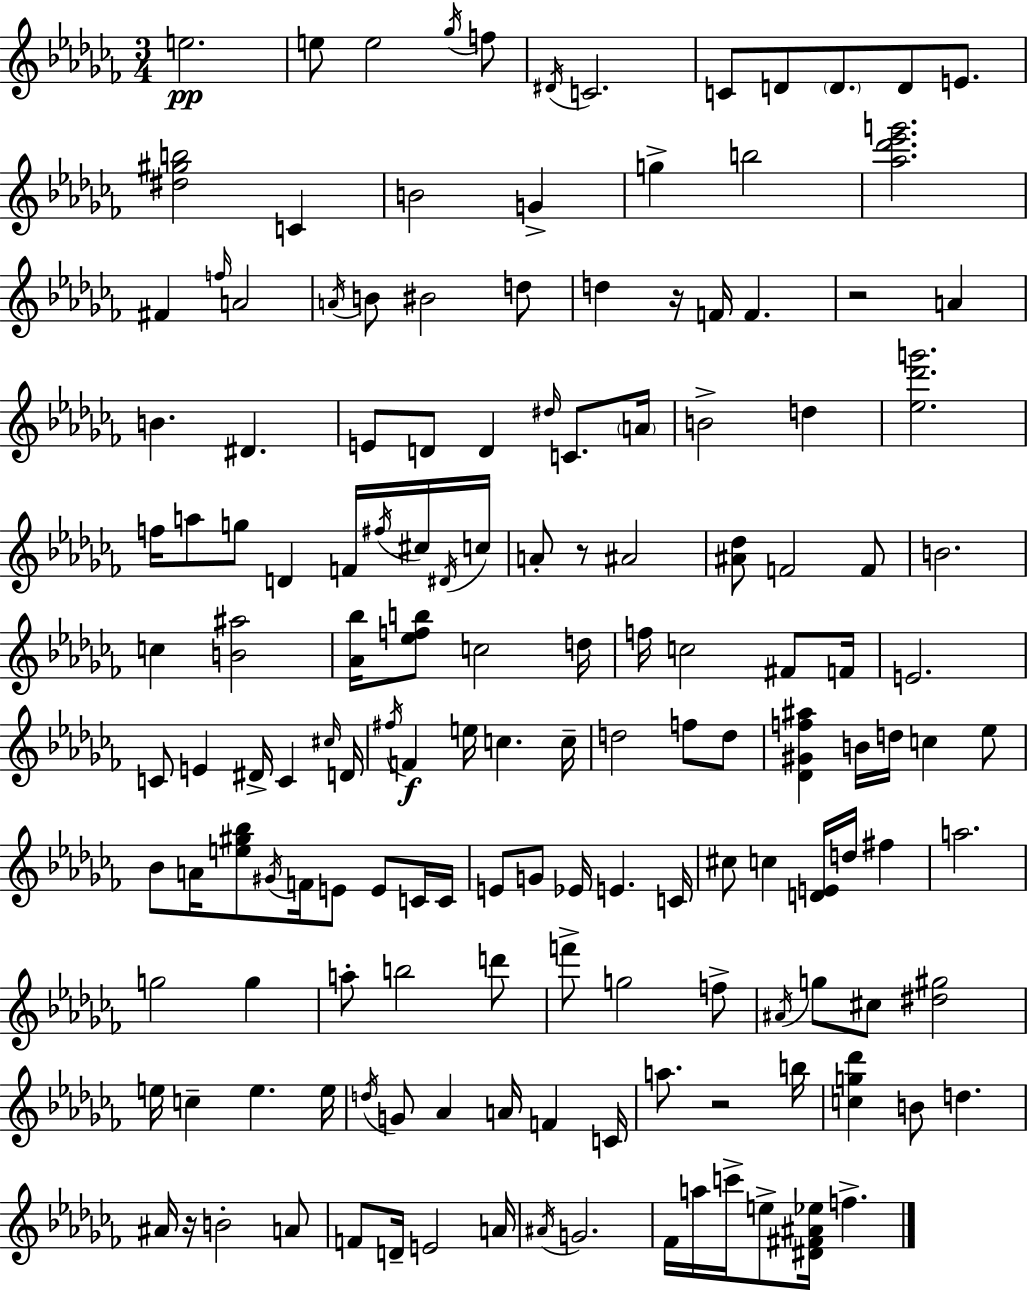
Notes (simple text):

E5/h. E5/e E5/h {Gb5/s} F5/e {D#4/s} C4/h. C4/e D4/e D4/e. D4/e E4/e. [D#5,G#5,B5]/h C4/q B4/h G4/q G5/q B5/h [Ab5,Db6,Eb6,G6]/h. F#4/q {F5/s} A4/h {A4/s} B4/e B#4/h D5/e D5/q R/s F4/s F4/q. R/h A4/q B4/q. D#4/q. E4/e D4/e D4/q {D#5/s} C4/e. A4/s B4/h D5/q [Eb5,Db6,G6]/h. F5/s A5/e G5/e D4/q F4/s {F#5/s} C#5/s {D#4/s} C5/s A4/e R/e A#4/h [A#4,Db5]/e F4/h F4/e B4/h. C5/q [B4,A#5]/h [Ab4,Bb5]/s [Eb5,F5,B5]/e C5/h D5/s F5/s C5/h F#4/e F4/s E4/h. C4/e E4/q D#4/s C4/q {C#5/s} D4/s {F#5/s} F4/q E5/s C5/q. C5/s D5/h F5/e D5/e [Db4,G#4,F5,A#5]/q B4/s D5/s C5/q Eb5/e Bb4/e A4/s [E5,G#5,Bb5]/e {G#4/s} F4/s E4/e E4/e C4/s C4/s E4/e G4/e Eb4/s E4/q. C4/s C#5/e C5/q [D4,E4]/s D5/s F#5/q A5/h. G5/h G5/q A5/e B5/h D6/e F6/e G5/h F5/e {A#4/s} G5/e C#5/e [D#5,G#5]/h E5/s C5/q E5/q. E5/s {D5/s} G4/e Ab4/q A4/s F4/q C4/s A5/e. R/h B5/s [C5,G5,Db6]/q B4/e D5/q. A#4/s R/s B4/h A4/e F4/e D4/s E4/h A4/s {A#4/s} G4/h. Fb4/s A5/s C6/s E5/e [D#4,F#4,A#4,Eb5]/s F5/q.